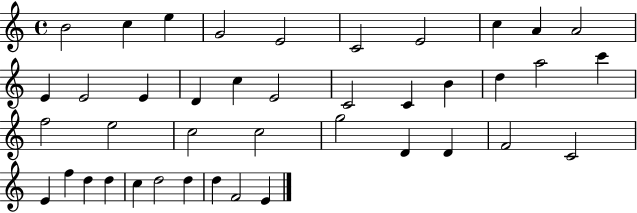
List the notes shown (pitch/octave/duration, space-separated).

B4/h C5/q E5/q G4/h E4/h C4/h E4/h C5/q A4/q A4/h E4/q E4/h E4/q D4/q C5/q E4/h C4/h C4/q B4/q D5/q A5/h C6/q F5/h E5/h C5/h C5/h G5/h D4/q D4/q F4/h C4/h E4/q F5/q D5/q D5/q C5/q D5/h D5/q D5/q F4/h E4/q